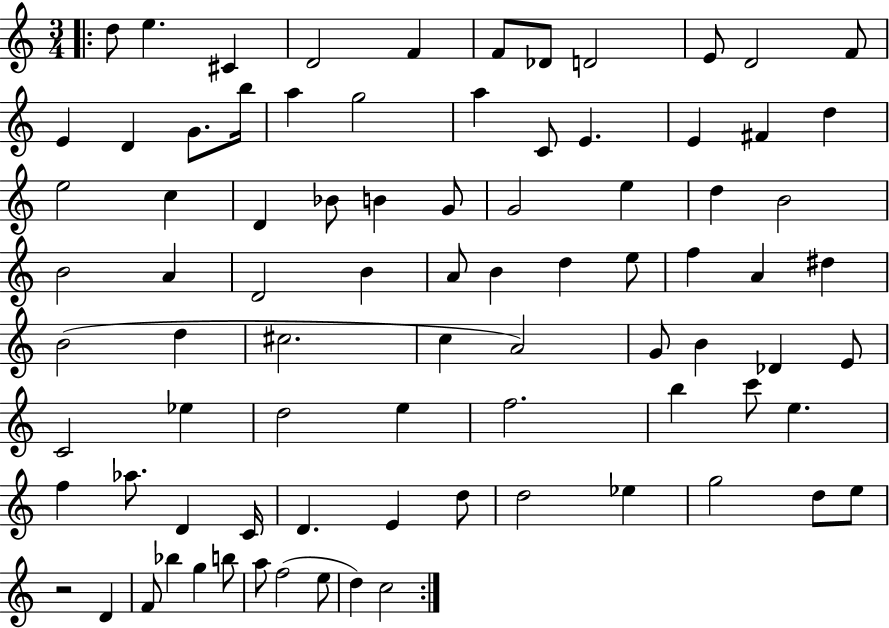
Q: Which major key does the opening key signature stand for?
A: C major